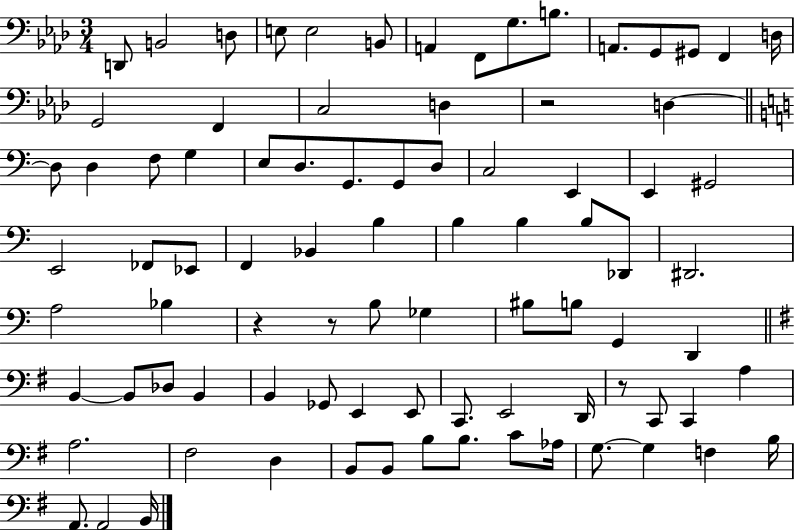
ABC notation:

X:1
T:
M:3/4
L:1/8
K:Ab clef=bass
=D,, =B,,4 =D, | =E, =E,4 =B,, | =A,,2 F,, G,3/2 =B,3/2 | =A,,3/2 G,, ^G,, F,,2 =D,/2 |
G,,4 F,,2 | C,4 =D,2 | z4 =D,2- ||
K:C clef=bass
D, D,2 F, G,2 | E, D,3/2 G,,3/2 G,, D, | C,4 E,,2 | E,,2 ^G,,4 |
E,,4 _F,, _E,, | F,,2 _B,,2 =B,2 | B,2 B,2 B, _D,, | ^D,,6 |
A,4 _B,2 | z2 z B, _G,2 | ^B, =B, G,,2 D,,2 ||
K:Em clef=bass
B,,2- B,, _D, B,,2 | B,,2 _G,, E,,2 E,, | C,,3/2 E,,4 D,,/2 | z C,, C,,2 A,2 |
A,6 | F,4 D,2 | B,, B,, B, B,3/2 C _A,/2 | G,3/2- G,2 =F,2 B,/2 |
A,,3/2 A,,4 B,,/2 |]